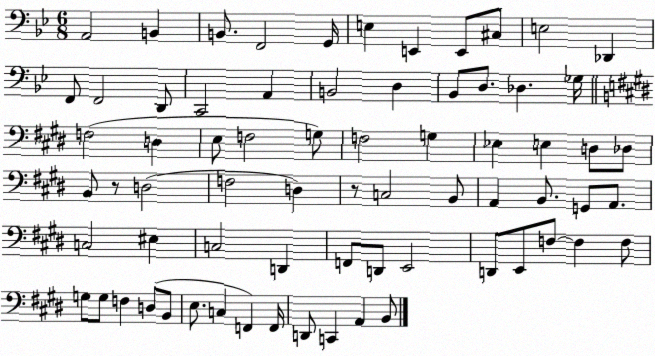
X:1
T:
M:6/8
L:1/8
K:Bb clef=bass
A,,4 =B,,2 | =B,,3/2 F,,4 G,,/2 | =E,2 =E,,2 =E,, ^C, | =E,4 _D,,2 |
F,, F,,4 D,, | C,,4 A,,2 | =B,,4 D,2 | B,, D,3/2 _D,3 _G,/2 ||
K:E clef=bass
(=F,4 =D,2 | E, =F,4 =G,) | =F,4 =G,2 | _E,2 =E,2 =D, _D, |
B,, z (=D,4 | =F,4 =D,2) | z =C,4 B,, | A,,2 B,,3/2 =G,, A,,3/2 |
=C,4 ^E,2 | =C,4 =D,,2 | =F,, =D,, E,,4 | =D,, E,, =F,- =F,2 =F, |
=G, =G, =F,2 (=D, B,, | E,3/2 =C,2 =F,,2) =F,,/2 | =D,, =C,,2 A,,2 B,, |]